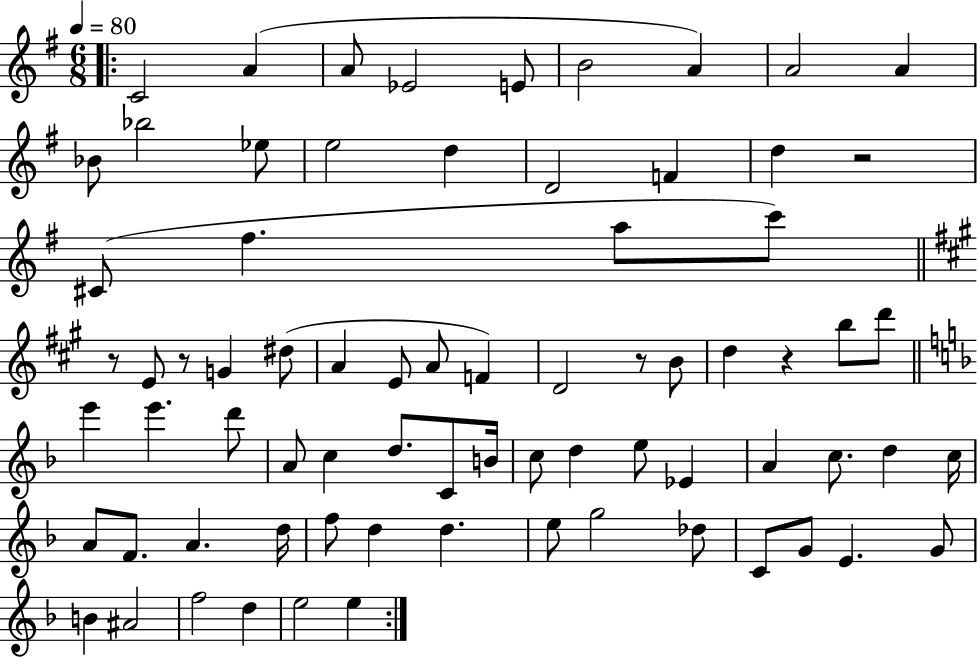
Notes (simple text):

C4/h A4/q A4/e Eb4/h E4/e B4/h A4/q A4/h A4/q Bb4/e Bb5/h Eb5/e E5/h D5/q D4/h F4/q D5/q R/h C#4/e F#5/q. A5/e C6/e R/e E4/e R/e G4/q D#5/e A4/q E4/e A4/e F4/q D4/h R/e B4/e D5/q R/q B5/e D6/e E6/q E6/q. D6/e A4/e C5/q D5/e. C4/e B4/s C5/e D5/q E5/e Eb4/q A4/q C5/e. D5/q C5/s A4/e F4/e. A4/q. D5/s F5/e D5/q D5/q. E5/e G5/h Db5/e C4/e G4/e E4/q. G4/e B4/q A#4/h F5/h D5/q E5/h E5/q